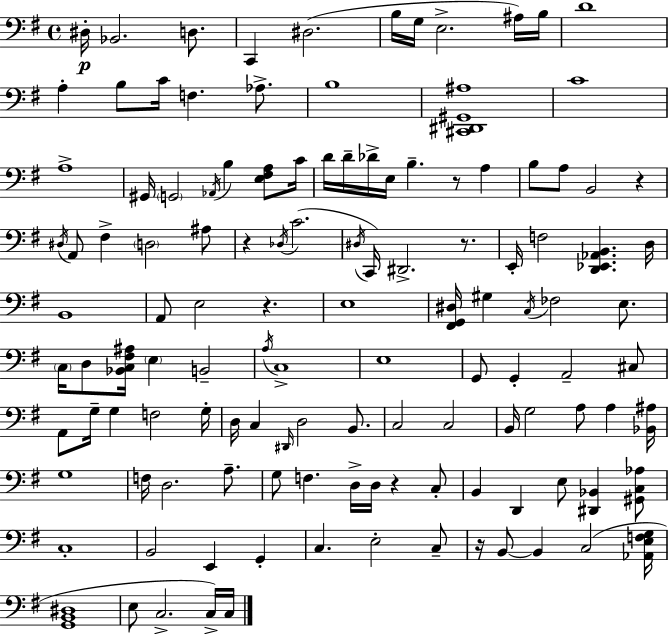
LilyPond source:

{
  \clef bass
  \time 4/4
  \defaultTimeSignature
  \key e \minor
  dis16-.\p bes,2. d8. | c,4 dis2.( | b16 g16 e2.-> ais16) b16 | d'1 | \break a4-. b8 c'16 f4. aes8.-> | b1 | <cis, dis, gis, ais>1 | c'1 | \break a1-> | gis,16 \parenthesize g,2 \acciaccatura { aes,16 } b4 <e fis a>8 c'16 | d'16 d'16-- des'16-> e16 b4.-- r8 a4 | b8 a8 b,2 r4 | \break \acciaccatura { dis16 } a,8 fis4-> \parenthesize d2 ais8 | r4 \acciaccatura { des16 }( c'2. | \acciaccatura { dis16 } c,16) dis,2.-> r8. | e,16-. f2 <d, ees, aes, b,>4. d16 | \break b,1 | a,8 e2 r4. | e1 | <fis, g, dis>16 gis4 \acciaccatura { c16 } fes2 e8. | \break \parenthesize c16 d8 <bes, c fis ais>16 \parenthesize e4 b,2-- | \acciaccatura { a16 } c1-> | e1 | g,8 g,4-. a,2-- cis8 | \break a,8 g16-- g4 f2 g16-. | d16 c4 \grace { dis,16 } d2 b,8. | c2 c2 | b,16 g2 a8 a4 <bes, ais>16 | \break g1 | f16 d2. a8.-- | g8 f4. d16-> d16 r4 c8-. | b,4 d,4 e8 <dis, bes,>4 <gis, c aes>8 | \break c1-. | b,2 e,4 g,4-. | c4. e2-. c8-- | r16 b,8~ b,4 c2( <aes, e f g>16 | \break <g, b, dis>1 | e8 c2.-> c16->) c16 | \bar "|."
}